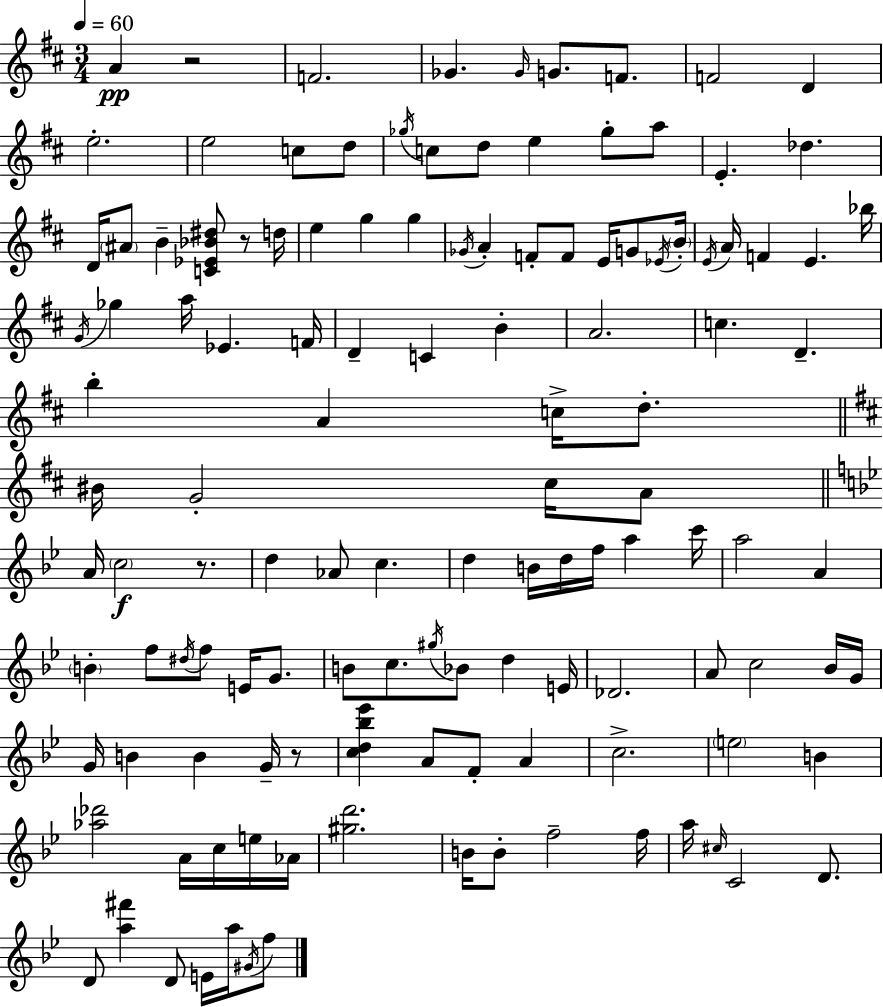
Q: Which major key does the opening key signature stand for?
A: D major